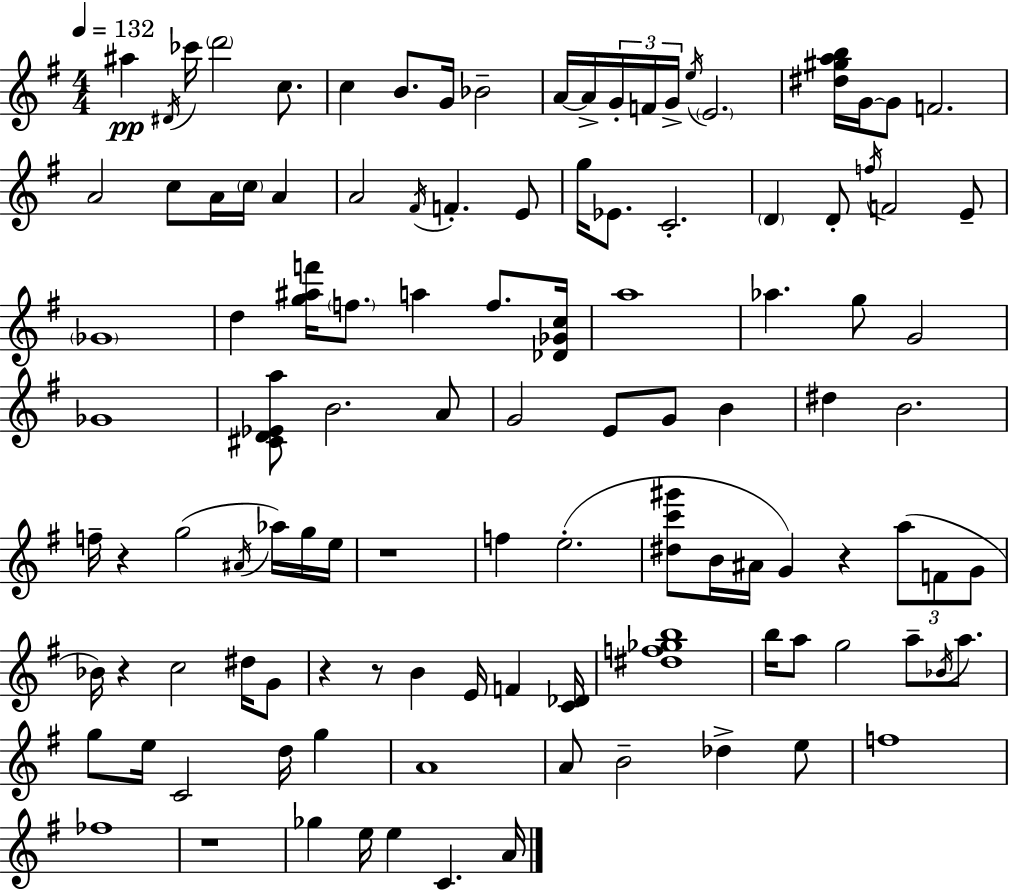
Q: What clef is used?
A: treble